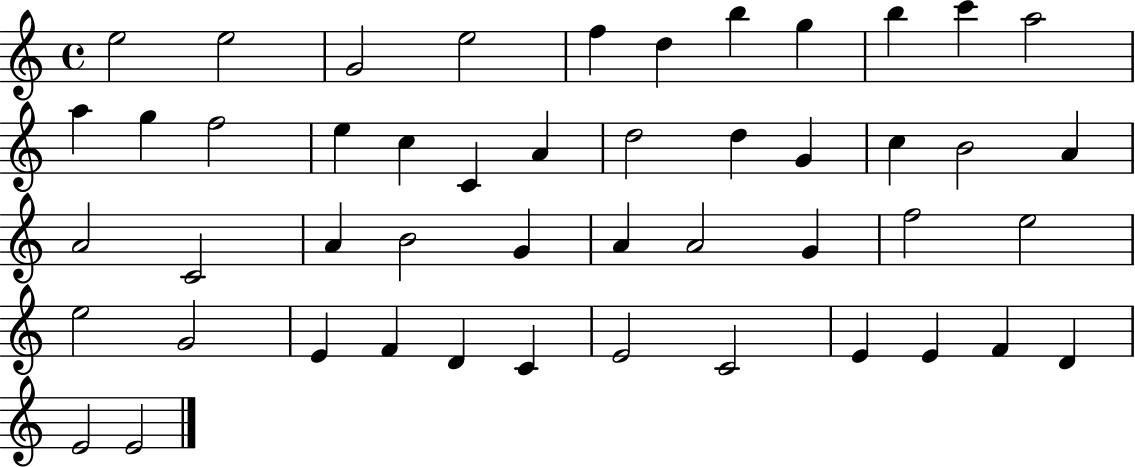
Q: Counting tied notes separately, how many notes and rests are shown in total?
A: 48